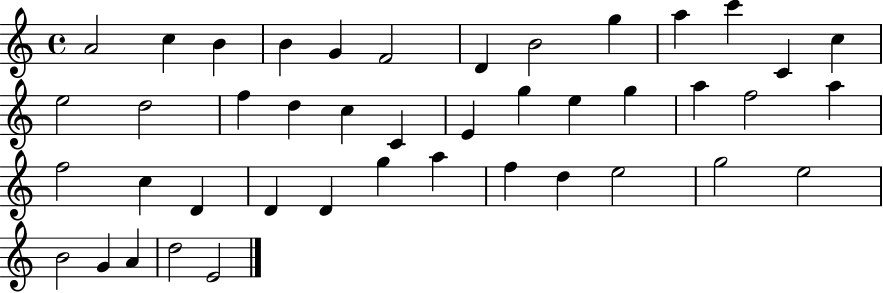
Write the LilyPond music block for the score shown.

{
  \clef treble
  \time 4/4
  \defaultTimeSignature
  \key c \major
  a'2 c''4 b'4 | b'4 g'4 f'2 | d'4 b'2 g''4 | a''4 c'''4 c'4 c''4 | \break e''2 d''2 | f''4 d''4 c''4 c'4 | e'4 g''4 e''4 g''4 | a''4 f''2 a''4 | \break f''2 c''4 d'4 | d'4 d'4 g''4 a''4 | f''4 d''4 e''2 | g''2 e''2 | \break b'2 g'4 a'4 | d''2 e'2 | \bar "|."
}